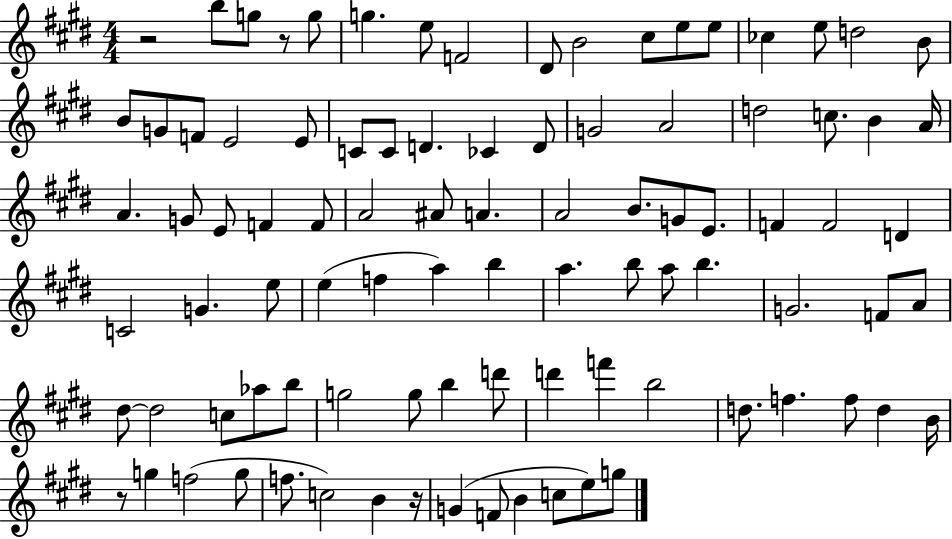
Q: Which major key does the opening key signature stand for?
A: E major